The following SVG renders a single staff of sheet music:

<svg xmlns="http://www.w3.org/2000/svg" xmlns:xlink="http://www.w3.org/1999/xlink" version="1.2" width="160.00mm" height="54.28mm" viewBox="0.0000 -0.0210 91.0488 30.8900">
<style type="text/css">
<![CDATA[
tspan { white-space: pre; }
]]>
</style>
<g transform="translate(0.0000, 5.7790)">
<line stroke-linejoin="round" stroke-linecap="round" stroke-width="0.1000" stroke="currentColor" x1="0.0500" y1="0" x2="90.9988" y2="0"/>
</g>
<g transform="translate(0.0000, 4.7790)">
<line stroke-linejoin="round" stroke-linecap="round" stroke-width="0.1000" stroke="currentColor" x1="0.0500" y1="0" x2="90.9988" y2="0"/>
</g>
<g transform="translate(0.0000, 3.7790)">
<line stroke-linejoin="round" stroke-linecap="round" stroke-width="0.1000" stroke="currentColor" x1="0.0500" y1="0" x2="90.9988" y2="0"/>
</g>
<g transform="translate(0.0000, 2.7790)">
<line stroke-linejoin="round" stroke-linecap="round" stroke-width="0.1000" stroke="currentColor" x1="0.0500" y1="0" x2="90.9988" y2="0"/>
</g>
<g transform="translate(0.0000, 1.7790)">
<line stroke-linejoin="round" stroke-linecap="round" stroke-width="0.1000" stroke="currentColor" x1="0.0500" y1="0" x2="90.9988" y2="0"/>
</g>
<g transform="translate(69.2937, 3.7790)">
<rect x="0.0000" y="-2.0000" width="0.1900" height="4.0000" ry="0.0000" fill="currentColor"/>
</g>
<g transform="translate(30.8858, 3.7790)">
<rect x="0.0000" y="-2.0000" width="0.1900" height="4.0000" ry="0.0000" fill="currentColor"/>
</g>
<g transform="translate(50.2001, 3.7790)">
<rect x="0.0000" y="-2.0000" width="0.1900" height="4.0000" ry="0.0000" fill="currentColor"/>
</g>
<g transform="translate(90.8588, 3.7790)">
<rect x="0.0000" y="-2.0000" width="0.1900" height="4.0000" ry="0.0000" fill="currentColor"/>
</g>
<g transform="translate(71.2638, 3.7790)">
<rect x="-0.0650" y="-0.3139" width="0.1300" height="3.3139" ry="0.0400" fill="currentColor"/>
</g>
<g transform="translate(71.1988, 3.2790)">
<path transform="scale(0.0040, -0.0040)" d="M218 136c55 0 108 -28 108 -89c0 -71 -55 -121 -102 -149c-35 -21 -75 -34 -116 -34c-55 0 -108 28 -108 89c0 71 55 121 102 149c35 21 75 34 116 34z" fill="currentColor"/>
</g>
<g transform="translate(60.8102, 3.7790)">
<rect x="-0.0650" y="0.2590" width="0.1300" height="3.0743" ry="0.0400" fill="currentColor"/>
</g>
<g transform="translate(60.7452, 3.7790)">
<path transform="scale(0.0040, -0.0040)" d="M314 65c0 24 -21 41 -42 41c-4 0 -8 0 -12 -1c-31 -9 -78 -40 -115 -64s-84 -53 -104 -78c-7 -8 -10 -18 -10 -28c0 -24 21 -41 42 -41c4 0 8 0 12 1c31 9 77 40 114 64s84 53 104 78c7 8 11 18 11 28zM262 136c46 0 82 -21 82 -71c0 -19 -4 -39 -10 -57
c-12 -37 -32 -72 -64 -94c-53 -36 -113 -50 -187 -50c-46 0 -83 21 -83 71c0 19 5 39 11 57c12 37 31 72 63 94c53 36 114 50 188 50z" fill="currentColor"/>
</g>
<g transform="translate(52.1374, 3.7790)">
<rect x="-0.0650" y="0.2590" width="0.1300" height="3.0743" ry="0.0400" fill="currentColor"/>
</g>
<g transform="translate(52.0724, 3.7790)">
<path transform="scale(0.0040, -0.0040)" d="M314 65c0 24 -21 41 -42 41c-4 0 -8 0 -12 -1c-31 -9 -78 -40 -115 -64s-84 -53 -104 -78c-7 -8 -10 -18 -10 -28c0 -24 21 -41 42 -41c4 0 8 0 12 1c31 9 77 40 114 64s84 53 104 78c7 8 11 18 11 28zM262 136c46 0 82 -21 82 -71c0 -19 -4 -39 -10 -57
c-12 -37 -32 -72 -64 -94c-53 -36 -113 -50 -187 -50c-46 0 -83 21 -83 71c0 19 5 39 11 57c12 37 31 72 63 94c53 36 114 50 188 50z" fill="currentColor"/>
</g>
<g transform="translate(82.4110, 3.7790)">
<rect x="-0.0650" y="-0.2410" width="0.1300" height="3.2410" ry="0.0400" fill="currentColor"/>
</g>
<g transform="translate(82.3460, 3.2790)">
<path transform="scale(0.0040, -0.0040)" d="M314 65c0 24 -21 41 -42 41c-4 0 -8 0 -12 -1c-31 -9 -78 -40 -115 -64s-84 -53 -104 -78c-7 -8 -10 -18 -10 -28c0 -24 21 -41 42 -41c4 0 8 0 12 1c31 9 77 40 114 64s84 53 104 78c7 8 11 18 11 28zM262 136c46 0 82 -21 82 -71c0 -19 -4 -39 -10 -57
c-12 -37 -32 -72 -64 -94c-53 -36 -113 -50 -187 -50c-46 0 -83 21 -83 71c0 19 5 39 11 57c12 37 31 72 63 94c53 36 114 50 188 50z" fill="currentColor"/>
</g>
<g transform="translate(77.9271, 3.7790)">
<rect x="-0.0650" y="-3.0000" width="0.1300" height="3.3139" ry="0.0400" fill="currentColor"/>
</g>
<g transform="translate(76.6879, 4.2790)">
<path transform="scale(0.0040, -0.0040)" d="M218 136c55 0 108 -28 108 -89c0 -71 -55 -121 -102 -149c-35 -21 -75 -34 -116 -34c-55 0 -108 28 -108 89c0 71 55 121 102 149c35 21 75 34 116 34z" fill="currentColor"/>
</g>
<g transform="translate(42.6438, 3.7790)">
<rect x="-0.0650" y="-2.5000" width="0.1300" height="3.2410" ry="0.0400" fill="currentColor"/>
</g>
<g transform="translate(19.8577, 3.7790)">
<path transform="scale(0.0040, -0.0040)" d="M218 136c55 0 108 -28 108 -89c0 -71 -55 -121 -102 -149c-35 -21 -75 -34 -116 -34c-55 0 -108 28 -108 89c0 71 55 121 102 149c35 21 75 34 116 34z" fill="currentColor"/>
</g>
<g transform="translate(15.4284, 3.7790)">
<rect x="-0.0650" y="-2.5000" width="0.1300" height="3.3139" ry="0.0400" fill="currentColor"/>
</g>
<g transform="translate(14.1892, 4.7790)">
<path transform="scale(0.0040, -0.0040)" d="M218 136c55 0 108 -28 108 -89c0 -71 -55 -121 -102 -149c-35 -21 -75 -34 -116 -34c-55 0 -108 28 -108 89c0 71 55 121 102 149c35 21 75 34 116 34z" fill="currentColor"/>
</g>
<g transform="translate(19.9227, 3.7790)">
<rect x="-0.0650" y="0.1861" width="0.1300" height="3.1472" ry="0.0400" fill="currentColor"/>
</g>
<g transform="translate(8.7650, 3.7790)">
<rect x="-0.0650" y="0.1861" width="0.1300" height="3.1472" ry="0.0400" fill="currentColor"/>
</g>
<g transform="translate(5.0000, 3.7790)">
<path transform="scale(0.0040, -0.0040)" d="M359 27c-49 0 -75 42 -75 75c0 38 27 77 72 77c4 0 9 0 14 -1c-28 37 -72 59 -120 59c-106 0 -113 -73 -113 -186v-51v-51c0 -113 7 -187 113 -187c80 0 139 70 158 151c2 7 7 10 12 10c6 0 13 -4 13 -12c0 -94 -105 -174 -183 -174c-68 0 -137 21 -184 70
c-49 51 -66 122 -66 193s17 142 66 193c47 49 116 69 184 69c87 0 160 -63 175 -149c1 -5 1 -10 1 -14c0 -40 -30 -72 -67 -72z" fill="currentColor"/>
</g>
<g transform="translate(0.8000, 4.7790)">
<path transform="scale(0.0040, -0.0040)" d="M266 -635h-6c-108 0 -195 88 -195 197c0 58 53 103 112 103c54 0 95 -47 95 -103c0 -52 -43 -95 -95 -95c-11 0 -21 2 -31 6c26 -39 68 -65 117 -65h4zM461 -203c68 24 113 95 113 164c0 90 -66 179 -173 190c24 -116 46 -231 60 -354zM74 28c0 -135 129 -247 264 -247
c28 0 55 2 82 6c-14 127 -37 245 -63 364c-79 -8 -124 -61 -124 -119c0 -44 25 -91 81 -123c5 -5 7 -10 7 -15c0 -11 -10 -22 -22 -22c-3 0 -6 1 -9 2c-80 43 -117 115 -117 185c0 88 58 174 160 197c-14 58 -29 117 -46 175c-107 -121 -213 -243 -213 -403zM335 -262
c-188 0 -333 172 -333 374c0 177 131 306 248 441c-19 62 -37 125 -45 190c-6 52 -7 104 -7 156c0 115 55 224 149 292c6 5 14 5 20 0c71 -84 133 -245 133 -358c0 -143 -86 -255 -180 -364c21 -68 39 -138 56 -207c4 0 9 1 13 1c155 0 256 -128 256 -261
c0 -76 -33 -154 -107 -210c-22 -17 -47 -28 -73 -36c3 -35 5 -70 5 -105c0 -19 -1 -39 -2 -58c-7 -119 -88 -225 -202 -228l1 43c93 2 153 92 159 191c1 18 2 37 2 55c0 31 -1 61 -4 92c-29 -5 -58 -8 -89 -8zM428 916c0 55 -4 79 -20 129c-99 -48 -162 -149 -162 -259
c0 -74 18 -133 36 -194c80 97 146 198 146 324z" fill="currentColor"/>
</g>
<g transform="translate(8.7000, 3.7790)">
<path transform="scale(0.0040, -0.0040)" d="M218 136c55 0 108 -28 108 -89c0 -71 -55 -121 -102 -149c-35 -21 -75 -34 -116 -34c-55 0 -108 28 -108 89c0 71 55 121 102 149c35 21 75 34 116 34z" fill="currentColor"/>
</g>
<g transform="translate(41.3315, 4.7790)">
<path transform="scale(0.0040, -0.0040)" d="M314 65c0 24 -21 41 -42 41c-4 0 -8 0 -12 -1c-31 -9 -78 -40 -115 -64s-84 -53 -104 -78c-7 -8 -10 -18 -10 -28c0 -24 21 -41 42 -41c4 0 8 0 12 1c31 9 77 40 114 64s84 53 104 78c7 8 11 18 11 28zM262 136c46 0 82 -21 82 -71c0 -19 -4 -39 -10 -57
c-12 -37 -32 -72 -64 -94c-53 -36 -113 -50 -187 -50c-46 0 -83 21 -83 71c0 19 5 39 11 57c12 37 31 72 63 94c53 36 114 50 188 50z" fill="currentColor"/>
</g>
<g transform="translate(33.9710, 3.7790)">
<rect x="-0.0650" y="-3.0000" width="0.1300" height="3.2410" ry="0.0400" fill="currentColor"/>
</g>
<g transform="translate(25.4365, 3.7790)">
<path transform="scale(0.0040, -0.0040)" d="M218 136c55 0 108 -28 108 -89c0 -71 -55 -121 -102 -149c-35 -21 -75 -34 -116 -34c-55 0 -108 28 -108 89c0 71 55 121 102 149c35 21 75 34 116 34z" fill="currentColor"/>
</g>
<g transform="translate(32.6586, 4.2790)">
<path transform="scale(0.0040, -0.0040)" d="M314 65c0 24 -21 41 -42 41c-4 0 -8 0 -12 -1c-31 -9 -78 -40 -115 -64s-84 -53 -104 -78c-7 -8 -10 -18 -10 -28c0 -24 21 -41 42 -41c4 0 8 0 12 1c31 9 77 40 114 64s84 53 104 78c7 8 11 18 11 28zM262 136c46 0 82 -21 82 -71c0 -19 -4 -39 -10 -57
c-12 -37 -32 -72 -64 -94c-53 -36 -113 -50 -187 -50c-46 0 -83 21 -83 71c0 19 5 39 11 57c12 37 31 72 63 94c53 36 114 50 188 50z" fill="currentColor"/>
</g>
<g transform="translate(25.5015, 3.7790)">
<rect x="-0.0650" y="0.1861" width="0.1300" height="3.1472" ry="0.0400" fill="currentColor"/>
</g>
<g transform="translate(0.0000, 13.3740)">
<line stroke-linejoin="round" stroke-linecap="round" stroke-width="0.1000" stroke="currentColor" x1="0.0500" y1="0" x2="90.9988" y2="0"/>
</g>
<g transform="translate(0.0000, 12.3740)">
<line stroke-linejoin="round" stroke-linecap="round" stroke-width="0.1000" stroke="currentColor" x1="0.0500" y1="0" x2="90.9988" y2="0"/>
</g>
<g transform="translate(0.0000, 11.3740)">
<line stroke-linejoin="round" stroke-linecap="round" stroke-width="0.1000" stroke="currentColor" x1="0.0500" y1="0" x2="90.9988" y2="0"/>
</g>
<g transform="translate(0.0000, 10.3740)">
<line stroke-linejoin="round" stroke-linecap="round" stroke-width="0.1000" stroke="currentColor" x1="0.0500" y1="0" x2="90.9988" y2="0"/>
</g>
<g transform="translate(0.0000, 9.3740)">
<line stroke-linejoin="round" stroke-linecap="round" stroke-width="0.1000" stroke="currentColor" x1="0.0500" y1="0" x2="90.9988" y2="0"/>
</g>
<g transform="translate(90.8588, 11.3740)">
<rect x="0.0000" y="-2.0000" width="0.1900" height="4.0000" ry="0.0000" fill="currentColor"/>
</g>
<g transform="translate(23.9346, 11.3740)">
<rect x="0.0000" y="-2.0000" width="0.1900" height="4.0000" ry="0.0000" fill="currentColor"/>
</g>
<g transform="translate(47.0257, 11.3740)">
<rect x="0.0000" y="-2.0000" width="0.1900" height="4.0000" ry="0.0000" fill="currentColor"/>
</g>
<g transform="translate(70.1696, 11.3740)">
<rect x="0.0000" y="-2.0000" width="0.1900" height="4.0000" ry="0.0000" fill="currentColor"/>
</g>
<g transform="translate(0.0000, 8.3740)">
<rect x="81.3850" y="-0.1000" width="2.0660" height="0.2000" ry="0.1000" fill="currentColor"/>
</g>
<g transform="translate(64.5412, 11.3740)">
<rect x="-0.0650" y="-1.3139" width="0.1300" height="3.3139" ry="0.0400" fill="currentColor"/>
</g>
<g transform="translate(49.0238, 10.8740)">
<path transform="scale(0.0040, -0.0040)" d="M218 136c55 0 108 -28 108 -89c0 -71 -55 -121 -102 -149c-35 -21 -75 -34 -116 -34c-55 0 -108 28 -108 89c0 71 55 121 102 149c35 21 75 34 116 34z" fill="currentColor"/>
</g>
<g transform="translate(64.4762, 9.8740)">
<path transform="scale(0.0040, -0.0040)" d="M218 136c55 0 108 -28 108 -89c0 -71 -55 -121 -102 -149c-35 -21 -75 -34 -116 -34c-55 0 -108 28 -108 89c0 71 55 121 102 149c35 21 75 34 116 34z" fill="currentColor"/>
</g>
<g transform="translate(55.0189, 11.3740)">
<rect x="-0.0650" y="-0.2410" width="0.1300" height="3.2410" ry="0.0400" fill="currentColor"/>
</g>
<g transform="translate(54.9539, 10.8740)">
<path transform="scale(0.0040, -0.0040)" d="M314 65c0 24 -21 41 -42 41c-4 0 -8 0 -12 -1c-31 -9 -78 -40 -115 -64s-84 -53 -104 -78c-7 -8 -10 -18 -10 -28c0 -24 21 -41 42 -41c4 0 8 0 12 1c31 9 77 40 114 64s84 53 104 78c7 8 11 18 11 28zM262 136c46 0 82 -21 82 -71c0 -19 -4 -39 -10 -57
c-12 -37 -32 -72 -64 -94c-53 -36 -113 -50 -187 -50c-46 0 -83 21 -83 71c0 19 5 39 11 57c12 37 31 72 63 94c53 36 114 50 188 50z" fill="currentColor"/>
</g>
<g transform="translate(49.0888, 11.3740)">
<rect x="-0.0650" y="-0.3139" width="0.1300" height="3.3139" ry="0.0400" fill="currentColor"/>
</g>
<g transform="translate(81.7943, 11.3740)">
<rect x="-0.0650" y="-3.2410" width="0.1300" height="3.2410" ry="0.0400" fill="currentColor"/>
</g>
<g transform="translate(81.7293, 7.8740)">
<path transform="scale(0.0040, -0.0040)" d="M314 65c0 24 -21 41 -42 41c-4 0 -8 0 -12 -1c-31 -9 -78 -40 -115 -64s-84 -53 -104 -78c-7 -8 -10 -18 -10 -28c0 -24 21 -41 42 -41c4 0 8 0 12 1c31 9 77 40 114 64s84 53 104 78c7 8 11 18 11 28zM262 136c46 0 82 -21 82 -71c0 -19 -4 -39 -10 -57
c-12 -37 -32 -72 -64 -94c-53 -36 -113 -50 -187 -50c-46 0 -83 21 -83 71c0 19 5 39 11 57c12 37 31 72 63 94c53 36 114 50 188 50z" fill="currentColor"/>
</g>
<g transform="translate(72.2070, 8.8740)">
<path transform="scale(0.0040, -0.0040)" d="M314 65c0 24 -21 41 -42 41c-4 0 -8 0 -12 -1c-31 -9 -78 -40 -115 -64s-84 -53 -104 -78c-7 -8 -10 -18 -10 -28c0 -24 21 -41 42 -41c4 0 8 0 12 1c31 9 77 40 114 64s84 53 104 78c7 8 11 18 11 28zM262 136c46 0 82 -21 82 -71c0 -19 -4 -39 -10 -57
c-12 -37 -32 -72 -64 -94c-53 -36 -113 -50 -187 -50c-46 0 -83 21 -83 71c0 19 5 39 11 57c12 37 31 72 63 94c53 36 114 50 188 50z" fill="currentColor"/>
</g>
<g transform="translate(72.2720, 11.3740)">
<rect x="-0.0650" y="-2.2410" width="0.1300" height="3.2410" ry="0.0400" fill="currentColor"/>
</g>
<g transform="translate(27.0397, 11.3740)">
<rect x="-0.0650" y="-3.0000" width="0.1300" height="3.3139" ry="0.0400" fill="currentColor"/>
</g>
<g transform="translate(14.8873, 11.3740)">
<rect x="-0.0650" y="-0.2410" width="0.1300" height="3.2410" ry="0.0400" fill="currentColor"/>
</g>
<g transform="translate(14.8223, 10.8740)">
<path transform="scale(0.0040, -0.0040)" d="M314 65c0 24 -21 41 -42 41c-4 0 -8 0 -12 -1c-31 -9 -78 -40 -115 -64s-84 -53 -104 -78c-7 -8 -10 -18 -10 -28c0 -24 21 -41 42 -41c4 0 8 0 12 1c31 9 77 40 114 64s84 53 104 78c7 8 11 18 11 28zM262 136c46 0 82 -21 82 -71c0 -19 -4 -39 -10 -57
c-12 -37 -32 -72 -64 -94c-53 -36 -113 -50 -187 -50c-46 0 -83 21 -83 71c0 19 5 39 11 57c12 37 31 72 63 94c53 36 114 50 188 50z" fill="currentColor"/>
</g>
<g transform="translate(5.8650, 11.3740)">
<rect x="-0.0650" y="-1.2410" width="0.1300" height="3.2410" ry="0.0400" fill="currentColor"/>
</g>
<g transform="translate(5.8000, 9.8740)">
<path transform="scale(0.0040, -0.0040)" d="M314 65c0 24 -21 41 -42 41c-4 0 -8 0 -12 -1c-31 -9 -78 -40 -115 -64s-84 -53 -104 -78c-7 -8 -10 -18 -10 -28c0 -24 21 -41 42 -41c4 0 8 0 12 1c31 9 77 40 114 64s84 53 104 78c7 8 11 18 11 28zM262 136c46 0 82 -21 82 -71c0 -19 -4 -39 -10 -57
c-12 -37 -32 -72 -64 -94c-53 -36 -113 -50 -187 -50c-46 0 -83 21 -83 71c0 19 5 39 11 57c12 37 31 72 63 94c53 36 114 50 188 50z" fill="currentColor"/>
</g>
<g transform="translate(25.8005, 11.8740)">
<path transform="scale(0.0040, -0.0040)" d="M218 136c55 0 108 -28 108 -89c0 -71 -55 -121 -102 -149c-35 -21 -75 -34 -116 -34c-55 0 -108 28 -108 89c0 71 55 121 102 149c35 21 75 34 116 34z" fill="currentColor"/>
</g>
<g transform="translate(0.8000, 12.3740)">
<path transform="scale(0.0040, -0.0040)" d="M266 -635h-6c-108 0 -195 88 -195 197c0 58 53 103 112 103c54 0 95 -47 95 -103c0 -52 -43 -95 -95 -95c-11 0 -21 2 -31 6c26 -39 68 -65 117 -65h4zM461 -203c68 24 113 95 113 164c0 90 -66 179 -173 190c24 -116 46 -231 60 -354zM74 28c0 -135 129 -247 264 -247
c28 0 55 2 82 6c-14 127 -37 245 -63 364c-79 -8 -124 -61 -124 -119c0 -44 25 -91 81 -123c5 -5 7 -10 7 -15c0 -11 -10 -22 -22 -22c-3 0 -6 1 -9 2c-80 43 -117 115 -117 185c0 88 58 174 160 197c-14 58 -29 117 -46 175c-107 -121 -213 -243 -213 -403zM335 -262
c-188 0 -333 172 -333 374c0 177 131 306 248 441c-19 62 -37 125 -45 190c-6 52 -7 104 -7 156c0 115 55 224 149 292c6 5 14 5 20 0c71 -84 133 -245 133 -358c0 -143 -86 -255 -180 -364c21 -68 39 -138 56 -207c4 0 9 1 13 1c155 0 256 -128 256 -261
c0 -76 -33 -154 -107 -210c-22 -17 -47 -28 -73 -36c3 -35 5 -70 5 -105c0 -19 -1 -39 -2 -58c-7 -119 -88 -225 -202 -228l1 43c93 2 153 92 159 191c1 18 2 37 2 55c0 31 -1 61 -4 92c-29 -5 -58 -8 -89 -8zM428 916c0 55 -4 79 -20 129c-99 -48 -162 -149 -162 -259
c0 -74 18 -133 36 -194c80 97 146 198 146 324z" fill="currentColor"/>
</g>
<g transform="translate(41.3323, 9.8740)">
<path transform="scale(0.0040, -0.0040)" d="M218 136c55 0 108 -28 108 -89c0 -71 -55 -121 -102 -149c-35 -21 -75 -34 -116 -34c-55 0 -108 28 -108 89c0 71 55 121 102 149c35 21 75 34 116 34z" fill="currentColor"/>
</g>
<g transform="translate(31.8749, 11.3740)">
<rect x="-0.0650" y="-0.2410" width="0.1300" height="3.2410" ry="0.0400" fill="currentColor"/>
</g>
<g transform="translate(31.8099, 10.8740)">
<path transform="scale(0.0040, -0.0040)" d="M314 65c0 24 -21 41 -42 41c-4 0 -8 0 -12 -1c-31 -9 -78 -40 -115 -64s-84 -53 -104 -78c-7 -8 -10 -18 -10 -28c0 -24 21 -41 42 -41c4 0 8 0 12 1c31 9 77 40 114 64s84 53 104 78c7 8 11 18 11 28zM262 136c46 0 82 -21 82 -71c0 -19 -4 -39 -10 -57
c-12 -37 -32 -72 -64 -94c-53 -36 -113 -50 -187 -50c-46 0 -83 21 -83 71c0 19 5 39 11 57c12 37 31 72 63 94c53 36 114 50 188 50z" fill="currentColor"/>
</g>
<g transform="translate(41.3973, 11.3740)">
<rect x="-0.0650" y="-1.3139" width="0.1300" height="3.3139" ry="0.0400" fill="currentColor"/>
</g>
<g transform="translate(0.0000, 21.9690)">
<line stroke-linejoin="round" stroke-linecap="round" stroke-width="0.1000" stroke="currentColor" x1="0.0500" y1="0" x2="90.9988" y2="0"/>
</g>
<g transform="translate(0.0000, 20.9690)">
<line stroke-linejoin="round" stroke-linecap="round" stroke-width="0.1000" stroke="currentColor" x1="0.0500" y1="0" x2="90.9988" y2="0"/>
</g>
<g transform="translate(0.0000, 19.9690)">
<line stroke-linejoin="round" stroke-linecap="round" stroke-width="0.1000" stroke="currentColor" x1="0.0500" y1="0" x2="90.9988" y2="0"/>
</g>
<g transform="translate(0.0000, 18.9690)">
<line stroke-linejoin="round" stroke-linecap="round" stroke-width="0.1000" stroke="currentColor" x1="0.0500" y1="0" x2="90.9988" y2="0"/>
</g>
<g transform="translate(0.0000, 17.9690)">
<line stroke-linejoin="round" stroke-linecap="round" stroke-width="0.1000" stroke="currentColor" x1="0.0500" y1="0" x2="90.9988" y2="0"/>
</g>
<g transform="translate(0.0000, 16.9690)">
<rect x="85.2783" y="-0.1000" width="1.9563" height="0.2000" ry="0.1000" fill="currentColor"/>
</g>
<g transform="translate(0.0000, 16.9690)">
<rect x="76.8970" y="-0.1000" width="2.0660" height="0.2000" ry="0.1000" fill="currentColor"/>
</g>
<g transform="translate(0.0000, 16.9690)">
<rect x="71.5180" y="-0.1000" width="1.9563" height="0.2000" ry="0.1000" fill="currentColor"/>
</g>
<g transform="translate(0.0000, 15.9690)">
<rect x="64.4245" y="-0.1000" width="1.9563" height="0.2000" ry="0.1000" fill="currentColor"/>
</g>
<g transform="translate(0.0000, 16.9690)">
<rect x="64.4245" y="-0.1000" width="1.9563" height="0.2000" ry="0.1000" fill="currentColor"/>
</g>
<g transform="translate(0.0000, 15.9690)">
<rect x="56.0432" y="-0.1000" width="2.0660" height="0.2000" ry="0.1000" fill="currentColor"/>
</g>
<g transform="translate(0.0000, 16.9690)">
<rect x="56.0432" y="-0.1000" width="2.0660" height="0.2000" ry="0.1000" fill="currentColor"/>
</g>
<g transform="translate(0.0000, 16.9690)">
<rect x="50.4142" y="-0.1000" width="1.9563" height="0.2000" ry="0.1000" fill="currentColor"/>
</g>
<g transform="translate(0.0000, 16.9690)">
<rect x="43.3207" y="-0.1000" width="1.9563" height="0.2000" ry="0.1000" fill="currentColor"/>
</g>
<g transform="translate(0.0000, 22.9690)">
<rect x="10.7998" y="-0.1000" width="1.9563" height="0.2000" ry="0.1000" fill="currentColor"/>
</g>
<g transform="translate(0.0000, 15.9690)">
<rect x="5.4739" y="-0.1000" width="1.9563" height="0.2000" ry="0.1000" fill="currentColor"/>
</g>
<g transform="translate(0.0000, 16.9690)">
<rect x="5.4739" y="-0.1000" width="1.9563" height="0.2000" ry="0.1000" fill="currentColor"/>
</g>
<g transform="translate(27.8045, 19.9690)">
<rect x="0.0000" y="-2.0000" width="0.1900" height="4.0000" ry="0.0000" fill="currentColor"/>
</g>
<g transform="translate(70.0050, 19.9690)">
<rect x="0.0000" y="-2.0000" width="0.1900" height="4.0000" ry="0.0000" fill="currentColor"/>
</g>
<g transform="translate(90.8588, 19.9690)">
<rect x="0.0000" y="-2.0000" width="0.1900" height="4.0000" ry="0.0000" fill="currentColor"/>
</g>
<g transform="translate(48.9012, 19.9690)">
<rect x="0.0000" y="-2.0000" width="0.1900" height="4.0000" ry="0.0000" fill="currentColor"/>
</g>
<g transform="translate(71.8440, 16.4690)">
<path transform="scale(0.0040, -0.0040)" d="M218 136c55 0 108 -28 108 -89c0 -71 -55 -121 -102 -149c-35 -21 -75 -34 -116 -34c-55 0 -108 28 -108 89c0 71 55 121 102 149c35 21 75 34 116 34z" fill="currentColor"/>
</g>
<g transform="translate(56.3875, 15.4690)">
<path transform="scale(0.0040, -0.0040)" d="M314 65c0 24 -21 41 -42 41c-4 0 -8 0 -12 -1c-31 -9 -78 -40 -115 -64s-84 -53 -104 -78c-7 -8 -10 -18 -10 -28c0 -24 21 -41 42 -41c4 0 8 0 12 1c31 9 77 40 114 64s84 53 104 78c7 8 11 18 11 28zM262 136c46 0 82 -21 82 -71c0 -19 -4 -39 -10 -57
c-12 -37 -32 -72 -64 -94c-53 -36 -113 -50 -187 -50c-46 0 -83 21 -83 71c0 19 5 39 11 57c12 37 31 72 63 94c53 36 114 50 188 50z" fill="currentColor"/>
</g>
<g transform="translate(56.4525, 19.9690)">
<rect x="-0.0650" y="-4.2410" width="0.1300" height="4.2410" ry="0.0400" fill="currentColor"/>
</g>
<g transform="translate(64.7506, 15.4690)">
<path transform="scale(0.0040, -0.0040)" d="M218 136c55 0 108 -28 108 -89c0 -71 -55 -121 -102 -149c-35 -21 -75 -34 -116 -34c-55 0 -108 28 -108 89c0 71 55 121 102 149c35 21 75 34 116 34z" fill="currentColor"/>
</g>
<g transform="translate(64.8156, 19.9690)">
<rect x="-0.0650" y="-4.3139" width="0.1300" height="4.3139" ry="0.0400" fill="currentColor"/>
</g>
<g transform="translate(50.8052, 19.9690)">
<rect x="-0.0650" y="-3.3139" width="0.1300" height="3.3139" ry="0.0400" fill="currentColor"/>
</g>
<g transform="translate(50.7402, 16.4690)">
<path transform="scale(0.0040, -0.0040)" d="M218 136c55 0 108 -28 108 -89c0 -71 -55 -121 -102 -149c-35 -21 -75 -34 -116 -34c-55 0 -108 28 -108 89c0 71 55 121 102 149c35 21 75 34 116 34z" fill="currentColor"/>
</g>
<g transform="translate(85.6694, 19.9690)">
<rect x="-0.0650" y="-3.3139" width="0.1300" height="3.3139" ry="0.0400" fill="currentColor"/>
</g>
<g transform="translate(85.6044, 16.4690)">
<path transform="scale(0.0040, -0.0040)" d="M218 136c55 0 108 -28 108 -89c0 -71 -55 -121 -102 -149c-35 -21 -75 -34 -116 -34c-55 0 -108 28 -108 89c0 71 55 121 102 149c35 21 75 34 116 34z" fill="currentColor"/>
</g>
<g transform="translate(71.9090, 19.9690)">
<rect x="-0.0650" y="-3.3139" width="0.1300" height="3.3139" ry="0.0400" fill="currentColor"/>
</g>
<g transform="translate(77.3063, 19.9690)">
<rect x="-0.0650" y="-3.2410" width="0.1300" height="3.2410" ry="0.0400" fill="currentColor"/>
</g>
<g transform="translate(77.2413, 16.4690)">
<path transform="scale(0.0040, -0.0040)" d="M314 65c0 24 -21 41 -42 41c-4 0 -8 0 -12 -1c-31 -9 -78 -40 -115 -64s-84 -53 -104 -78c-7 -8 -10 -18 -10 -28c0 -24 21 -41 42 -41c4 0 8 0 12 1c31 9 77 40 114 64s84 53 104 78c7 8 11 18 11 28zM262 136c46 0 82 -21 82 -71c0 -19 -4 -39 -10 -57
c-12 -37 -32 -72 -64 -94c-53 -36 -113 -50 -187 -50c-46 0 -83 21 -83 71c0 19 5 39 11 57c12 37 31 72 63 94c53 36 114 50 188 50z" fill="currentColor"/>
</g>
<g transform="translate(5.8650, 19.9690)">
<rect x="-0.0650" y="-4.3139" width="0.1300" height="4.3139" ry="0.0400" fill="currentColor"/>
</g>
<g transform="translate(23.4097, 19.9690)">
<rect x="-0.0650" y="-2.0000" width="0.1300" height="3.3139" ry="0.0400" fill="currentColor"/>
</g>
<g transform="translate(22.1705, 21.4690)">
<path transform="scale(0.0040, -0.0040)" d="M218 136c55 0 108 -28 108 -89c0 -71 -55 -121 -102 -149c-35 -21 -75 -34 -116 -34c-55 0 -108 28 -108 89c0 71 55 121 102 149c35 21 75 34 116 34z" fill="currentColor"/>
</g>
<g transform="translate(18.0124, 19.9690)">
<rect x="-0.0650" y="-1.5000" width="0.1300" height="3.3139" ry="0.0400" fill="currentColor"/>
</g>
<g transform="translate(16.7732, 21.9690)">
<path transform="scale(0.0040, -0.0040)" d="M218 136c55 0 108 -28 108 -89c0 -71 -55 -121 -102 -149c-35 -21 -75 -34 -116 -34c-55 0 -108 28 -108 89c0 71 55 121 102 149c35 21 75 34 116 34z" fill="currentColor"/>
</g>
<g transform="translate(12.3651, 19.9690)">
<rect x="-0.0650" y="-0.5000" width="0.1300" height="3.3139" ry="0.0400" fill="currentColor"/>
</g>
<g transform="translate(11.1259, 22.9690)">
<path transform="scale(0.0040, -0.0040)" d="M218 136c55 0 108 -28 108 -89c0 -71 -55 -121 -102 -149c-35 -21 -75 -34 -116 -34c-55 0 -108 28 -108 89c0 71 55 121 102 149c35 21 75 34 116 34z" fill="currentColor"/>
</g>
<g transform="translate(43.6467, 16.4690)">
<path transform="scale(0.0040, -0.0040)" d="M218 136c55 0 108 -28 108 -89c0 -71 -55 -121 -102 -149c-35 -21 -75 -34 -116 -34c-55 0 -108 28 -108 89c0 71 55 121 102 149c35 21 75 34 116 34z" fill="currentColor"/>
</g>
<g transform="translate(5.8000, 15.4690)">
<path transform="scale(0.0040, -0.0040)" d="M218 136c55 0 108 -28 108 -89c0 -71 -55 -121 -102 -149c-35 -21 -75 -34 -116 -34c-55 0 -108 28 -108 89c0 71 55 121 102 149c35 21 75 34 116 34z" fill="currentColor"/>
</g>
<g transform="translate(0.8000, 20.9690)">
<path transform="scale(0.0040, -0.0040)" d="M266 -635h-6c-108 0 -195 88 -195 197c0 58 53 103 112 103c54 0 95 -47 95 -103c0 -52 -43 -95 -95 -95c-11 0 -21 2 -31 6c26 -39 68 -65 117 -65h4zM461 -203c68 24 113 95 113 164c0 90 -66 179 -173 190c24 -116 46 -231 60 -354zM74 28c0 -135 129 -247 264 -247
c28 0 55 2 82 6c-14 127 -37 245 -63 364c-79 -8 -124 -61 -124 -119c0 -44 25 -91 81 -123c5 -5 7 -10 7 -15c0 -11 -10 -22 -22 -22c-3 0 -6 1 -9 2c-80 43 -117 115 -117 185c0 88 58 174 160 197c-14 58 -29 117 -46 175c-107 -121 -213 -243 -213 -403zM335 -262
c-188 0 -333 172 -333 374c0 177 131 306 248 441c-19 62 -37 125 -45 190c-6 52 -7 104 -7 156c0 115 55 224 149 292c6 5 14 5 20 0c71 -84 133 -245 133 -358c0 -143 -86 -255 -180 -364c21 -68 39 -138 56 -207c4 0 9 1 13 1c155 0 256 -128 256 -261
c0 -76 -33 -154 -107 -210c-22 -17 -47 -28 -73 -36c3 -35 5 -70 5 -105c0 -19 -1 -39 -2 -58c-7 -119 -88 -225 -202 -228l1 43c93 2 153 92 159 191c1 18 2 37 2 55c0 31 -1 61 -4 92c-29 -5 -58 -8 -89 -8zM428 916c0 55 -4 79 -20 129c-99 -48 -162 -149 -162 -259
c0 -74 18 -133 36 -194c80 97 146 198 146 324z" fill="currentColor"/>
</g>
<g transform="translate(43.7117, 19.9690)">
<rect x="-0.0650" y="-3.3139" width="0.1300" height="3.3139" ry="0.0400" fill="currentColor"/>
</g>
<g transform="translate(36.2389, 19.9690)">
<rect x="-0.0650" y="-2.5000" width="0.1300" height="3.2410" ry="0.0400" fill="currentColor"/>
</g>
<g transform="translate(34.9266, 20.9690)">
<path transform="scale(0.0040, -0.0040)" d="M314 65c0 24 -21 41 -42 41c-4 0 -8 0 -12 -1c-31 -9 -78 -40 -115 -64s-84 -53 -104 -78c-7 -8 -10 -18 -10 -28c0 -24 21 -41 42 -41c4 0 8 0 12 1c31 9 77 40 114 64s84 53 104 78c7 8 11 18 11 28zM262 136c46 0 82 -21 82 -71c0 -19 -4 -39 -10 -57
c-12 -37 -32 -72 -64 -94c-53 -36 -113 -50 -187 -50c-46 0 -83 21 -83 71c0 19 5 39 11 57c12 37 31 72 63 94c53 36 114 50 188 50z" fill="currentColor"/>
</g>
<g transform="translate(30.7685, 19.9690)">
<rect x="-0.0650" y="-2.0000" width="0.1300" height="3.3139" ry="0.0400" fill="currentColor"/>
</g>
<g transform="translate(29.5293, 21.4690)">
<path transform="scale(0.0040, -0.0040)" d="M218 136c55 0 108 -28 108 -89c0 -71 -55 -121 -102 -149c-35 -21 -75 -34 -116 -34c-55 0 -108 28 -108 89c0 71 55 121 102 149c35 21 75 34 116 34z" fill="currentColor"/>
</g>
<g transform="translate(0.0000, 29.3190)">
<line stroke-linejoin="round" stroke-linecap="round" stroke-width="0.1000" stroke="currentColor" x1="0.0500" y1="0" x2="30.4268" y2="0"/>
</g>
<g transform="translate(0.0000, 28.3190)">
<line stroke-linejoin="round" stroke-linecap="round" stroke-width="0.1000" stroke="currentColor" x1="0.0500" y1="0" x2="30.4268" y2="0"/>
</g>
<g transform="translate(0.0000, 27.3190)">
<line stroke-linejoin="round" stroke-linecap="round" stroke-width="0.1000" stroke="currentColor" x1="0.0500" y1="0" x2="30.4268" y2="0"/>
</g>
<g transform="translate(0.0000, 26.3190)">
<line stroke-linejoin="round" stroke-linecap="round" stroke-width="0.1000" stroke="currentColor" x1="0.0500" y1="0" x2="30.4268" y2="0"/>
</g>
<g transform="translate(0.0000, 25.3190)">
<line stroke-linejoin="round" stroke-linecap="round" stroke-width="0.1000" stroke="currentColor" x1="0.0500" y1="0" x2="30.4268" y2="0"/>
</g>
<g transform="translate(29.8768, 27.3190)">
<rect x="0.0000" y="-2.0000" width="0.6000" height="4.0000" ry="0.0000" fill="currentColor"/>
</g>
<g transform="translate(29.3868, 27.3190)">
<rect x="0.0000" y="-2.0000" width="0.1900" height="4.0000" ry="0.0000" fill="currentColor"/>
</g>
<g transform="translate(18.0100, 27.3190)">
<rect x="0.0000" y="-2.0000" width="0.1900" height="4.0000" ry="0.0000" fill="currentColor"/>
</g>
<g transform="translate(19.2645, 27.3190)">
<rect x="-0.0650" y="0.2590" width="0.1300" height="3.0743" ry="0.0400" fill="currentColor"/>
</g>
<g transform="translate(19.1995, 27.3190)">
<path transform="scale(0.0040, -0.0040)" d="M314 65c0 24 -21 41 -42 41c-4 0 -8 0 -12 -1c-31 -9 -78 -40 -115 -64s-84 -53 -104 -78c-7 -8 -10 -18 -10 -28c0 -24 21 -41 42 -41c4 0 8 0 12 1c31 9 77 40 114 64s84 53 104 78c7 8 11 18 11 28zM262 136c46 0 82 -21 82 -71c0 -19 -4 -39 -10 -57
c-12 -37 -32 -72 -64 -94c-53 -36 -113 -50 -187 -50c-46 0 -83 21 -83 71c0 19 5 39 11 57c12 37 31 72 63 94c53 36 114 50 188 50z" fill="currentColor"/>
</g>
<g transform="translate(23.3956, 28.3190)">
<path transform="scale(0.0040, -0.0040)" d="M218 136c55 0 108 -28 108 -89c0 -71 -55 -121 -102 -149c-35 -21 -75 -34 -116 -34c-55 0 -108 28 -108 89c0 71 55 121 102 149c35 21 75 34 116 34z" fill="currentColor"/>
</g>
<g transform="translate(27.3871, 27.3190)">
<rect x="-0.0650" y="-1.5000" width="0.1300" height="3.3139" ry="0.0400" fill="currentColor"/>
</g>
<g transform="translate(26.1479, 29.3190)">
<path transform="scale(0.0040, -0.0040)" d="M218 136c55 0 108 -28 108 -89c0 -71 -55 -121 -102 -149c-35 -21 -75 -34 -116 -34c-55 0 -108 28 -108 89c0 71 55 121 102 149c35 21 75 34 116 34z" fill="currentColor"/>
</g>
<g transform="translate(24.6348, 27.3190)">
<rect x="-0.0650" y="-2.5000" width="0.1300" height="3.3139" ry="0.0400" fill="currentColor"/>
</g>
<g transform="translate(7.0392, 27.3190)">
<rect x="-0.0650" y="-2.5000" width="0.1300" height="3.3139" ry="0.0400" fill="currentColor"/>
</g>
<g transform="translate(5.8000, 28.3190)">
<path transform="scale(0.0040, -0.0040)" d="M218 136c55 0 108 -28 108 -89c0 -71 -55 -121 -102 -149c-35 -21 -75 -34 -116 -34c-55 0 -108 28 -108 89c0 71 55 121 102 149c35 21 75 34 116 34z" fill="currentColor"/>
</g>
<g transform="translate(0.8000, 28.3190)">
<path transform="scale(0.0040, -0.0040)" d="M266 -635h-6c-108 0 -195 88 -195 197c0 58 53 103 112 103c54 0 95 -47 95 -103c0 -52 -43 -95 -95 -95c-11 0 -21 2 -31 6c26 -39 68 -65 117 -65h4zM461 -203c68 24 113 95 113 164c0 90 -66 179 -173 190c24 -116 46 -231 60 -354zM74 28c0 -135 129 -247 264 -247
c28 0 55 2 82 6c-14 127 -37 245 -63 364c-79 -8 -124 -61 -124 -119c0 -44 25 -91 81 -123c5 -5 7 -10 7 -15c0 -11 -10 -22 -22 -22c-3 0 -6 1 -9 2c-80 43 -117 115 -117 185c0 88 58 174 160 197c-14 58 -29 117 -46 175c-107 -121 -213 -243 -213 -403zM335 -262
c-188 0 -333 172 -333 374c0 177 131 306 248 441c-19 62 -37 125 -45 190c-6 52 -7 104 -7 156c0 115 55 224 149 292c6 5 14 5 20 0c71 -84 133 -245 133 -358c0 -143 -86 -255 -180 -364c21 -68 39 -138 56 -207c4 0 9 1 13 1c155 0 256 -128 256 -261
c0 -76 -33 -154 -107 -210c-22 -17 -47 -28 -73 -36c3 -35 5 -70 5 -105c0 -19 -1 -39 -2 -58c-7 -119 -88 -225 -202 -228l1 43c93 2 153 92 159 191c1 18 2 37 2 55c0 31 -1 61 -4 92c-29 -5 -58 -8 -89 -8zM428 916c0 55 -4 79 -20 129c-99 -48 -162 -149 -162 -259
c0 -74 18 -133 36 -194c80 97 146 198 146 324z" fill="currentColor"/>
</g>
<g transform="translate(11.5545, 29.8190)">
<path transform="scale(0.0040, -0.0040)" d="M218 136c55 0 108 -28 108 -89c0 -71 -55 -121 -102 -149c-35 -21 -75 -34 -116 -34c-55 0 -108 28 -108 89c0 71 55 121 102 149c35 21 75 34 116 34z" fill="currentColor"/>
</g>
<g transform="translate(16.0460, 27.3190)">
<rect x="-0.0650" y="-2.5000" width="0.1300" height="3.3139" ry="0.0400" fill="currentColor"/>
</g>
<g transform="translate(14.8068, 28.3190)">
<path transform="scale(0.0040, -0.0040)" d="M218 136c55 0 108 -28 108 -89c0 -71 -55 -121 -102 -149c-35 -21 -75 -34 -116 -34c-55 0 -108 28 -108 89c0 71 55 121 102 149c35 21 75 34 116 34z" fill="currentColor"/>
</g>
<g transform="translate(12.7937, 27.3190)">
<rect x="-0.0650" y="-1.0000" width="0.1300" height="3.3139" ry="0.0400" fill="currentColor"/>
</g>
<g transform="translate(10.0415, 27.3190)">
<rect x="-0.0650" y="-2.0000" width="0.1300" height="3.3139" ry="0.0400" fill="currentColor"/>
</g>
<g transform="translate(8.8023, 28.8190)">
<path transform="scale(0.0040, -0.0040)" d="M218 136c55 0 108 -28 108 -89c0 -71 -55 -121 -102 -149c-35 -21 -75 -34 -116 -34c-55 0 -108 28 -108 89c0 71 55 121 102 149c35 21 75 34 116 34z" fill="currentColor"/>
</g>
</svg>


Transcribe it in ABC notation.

X:1
T:
M:C
L:1/8
K:C
B2 G2 B2 B2 | A4 G4 | B4 B4 | c2 A2 c4 |
e4 c4 | A2 c4 e2 | c2 c4 e2 | g4 b4 |
d'2 C2 E2 F2 | F2 G4 b2 | b2 d'4 d'2 | b2 b4 b2 |
G2 F2 D2 G2 | B4 G2 E2 |]